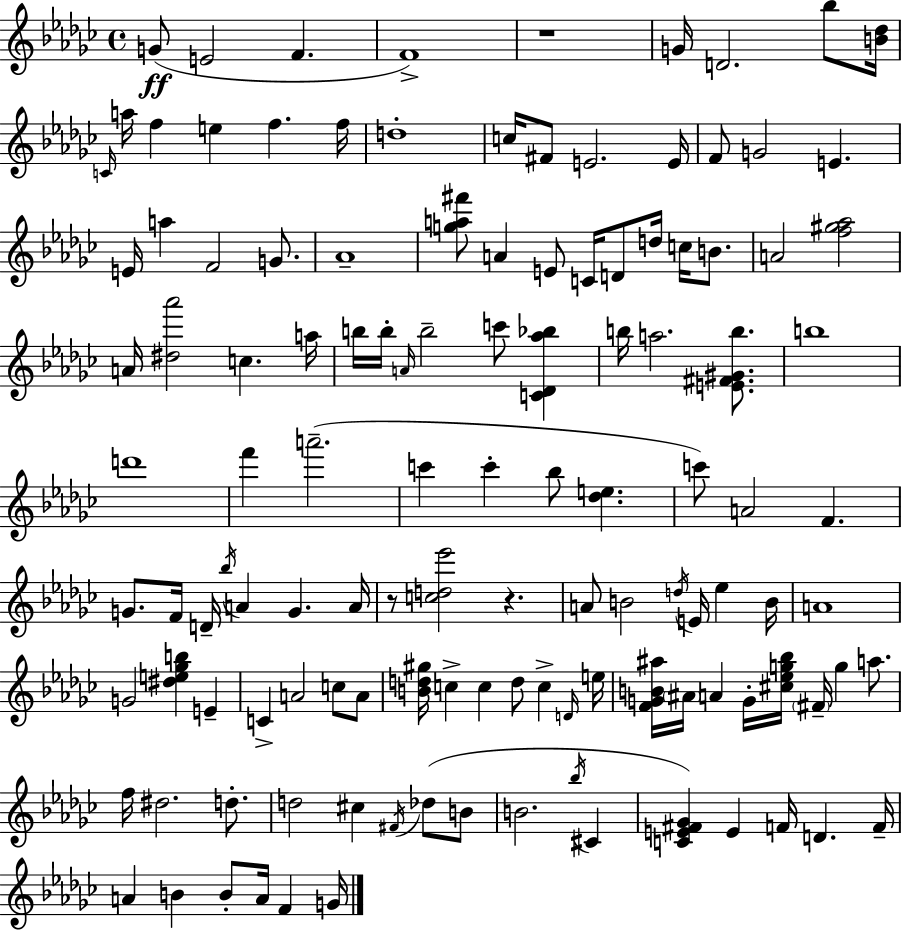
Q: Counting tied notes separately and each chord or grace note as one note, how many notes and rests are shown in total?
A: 123